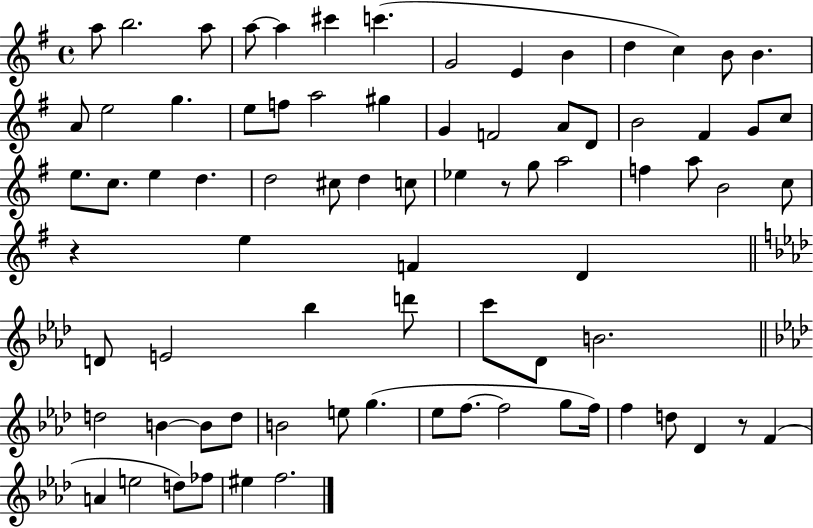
A5/e B5/h. A5/e A5/e A5/q C#6/q C6/q. G4/h E4/q B4/q D5/q C5/q B4/e B4/q. A4/e E5/h G5/q. E5/e F5/e A5/h G#5/q G4/q F4/h A4/e D4/e B4/h F#4/q G4/e C5/e E5/e. C5/e. E5/q D5/q. D5/h C#5/e D5/q C5/e Eb5/q R/e G5/e A5/h F5/q A5/e B4/h C5/e R/q E5/q F4/q D4/q D4/e E4/h Bb5/q D6/e C6/e Db4/e B4/h. D5/h B4/q B4/e D5/e B4/h E5/e G5/q. Eb5/e F5/e. F5/h G5/e F5/s F5/q D5/e Db4/q R/e F4/q A4/q E5/h D5/e Fb5/e E#5/q F5/h.